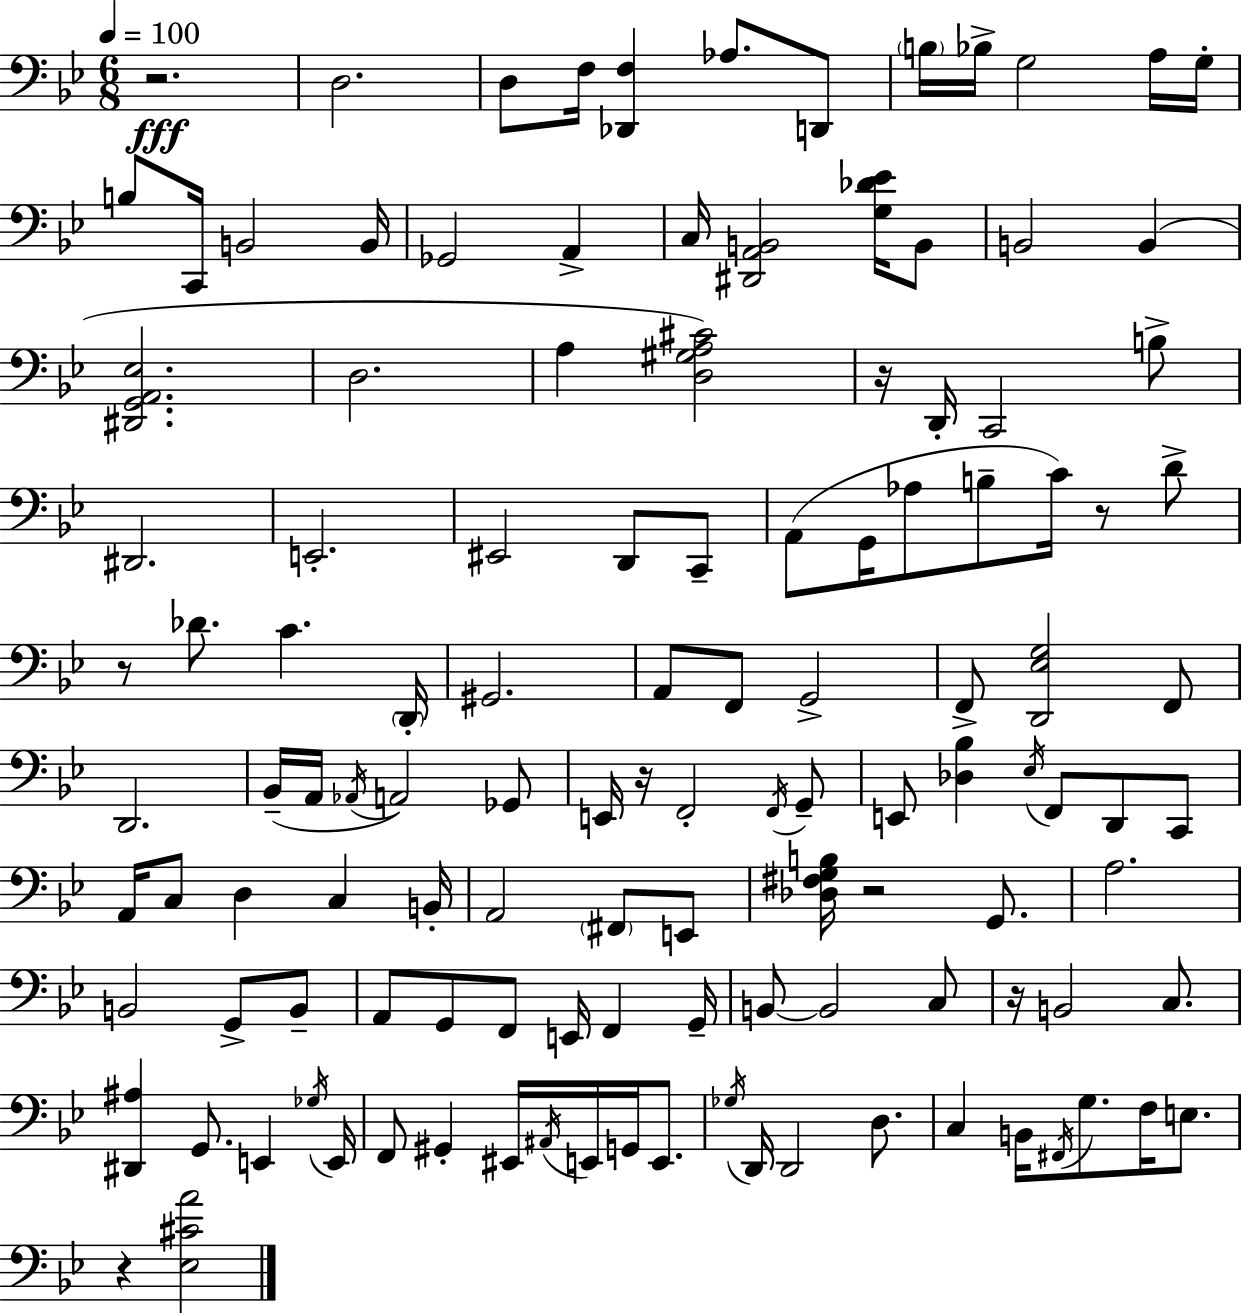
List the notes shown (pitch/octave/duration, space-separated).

R/h. D3/h. D3/e F3/s [Db2,F3]/q Ab3/e. D2/e B3/s Bb3/s G3/h A3/s G3/s B3/e C2/s B2/h B2/s Gb2/h A2/q C3/s [D#2,A2,B2]/h [G3,Db4,Eb4]/s B2/e B2/h B2/q [D#2,G2,A2,Eb3]/h. D3/h. A3/q [D3,G#3,A3,C#4]/h R/s D2/s C2/h B3/e D#2/h. E2/h. E#2/h D2/e C2/e A2/e G2/s Ab3/e B3/e C4/s R/e D4/e R/e Db4/e. C4/q. D2/s G#2/h. A2/e F2/e G2/h F2/e [D2,Eb3,G3]/h F2/e D2/h. Bb2/s A2/s {Ab2/s} A2/h Gb2/e E2/s R/s F2/h {F2/s} G2/e E2/e [Db3,Bb3]/q {Eb3/s} F2/e D2/e C2/e A2/s C3/e D3/q C3/q B2/s A2/h F#2/e E2/e [Db3,F#3,G3,B3]/s R/h G2/e. A3/h. B2/h G2/e B2/e A2/e G2/e F2/e E2/s F2/q G2/s B2/e B2/h C3/e R/s B2/h C3/e. [D#2,A#3]/q G2/e. E2/q {Gb3/s} E2/s F2/e G#2/q E#2/s {A#2/s} E2/s G2/s E2/e. {Gb3/s} D2/s D2/h D3/e. C3/q B2/s {F#2/s} G3/e. F3/s E3/e. R/q [Eb3,C#4,A4]/h